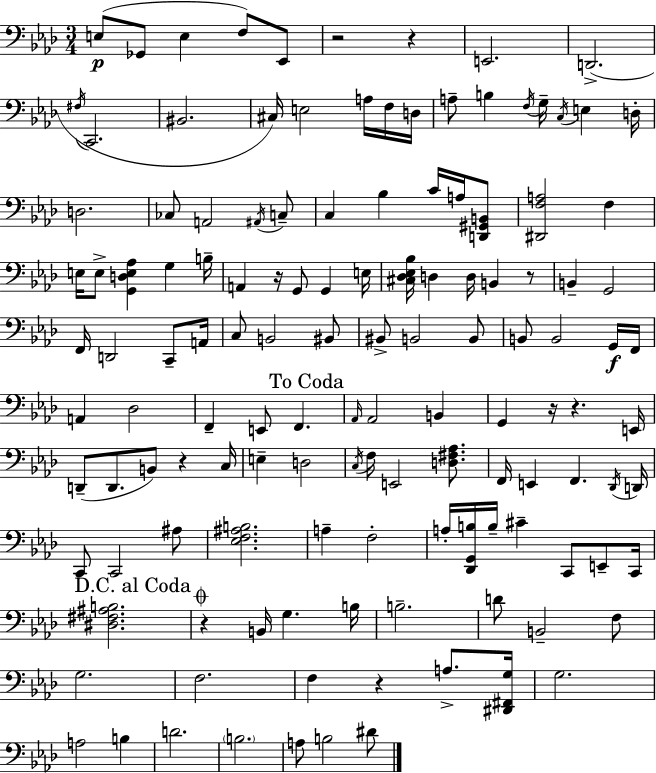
X:1
T:
M:3/4
L:1/8
K:Ab clef=bass
(!p!=E, _G,, =E,2 F,) _E,, | z4 z2 | =E,,6 | (!accent!=D,,6 |
{/^F,/2} C,,6 | ^B,,6 | ^C,/2) =E,4 =A,/2 F,/2 =D,/2 | !tenuto!=A, =B,2 {/F,/2} !tenuto!G,/2 {/C,/2} =E,2 .=D,/2 |
=D,6 | _C, =A,,4 {/^A,,/2} !tenuto!=C, | C,2 B,2 C/2 =A,/2 [=D,,^G,,=B,,] | [^D,,F,=A,]4 F,2 |
=E,/2 !accent!=E, [G,,=D,=E,A,]2 G,2 !tenuto!=B,/2 | =A,,2 z/2 G,, G,,2 =E,/2 | [^C,D,E,B,]/2 =D,2 =D,/2 =B,,2 z | !tenuto!=B,,2 G,,4 |
F,,/2 =D,,4 !tenuto!C,, =A,,/2 | C, =B,,4 ^B,, | !accent!^B,, =B,,4 =B,, | =B,, =B,,4 !f!G,,/2 F,,/2 |
=A,,2 D,4 | !tenuto!F,,2 =E,, F,,3 "^To Coda"| {A,,/2} A,,4 =B,,2 | G,,2 z/2 z3 =E,,/2 |
(!tenuto!=D,, =D,,3/2 =B,,) z2 C,/2 | !tenuto!=E,2 =D,4 | {/C,/2} F,/2 =E,,4 [=D,^F,A,]3/2 | F,,/2 =E,,2 F,,3 {/D,,/2} =D,,/2 |
C,, C,,4 ^A, | [E,F,^A,=B,]6 | !tenuto!=A,2 .F,4 | .=A,/2 [D,,G,,=B,]/2 !tenuto!=B,/2 !tenuto!^C2 =C,, !tenuto!=E,, =C,,/2 |
[^D,^F,^A,=B,]6 "^D.C. al Coda"| !coda!z2 =B,,/2 G,3 =B,/2 | !tenuto!=B,6 | =D !tenuto!=B,,4 F, |
G,6 | F,6 | F,2 z2 !accent!=A,3/2 [^D,,^F,,G,]/2 | G,6 |
=A,4 =B,2 | =D6 | =B,6 | =A, =B,4 ^D |]